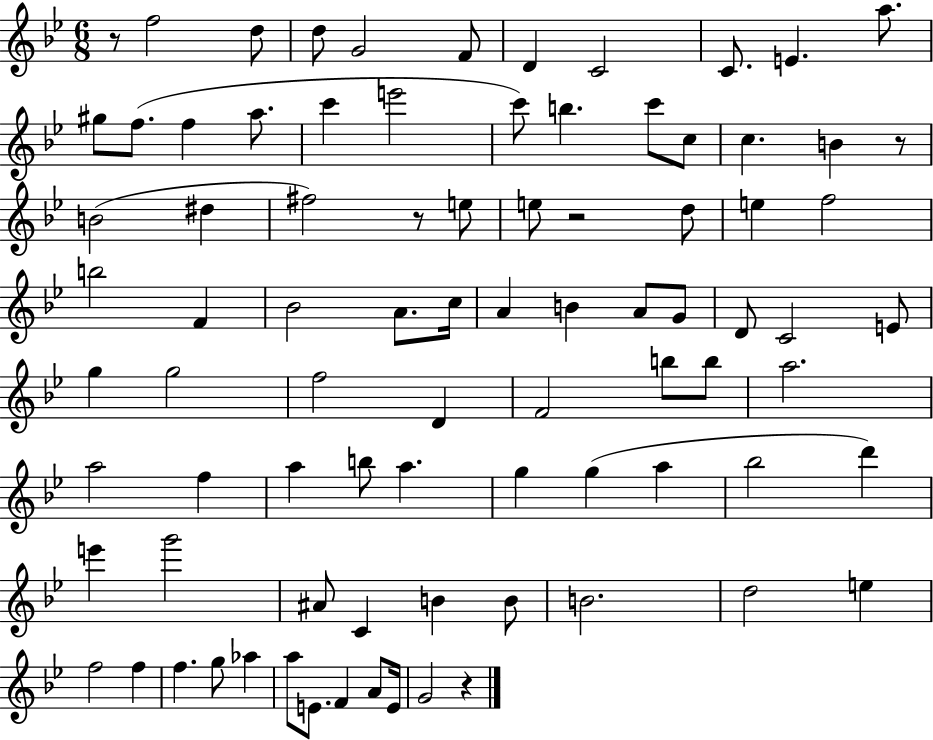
R/e F5/h D5/e D5/e G4/h F4/e D4/q C4/h C4/e. E4/q. A5/e. G#5/e F5/e. F5/q A5/e. C6/q E6/h C6/e B5/q. C6/e C5/e C5/q. B4/q R/e B4/h D#5/q F#5/h R/e E5/e E5/e R/h D5/e E5/q F5/h B5/h F4/q Bb4/h A4/e. C5/s A4/q B4/q A4/e G4/e D4/e C4/h E4/e G5/q G5/h F5/h D4/q F4/h B5/e B5/e A5/h. A5/h F5/q A5/q B5/e A5/q. G5/q G5/q A5/q Bb5/h D6/q E6/q G6/h A#4/e C4/q B4/q B4/e B4/h. D5/h E5/q F5/h F5/q F5/q. G5/e Ab5/q A5/e E4/e. F4/q A4/e E4/s G4/h R/q